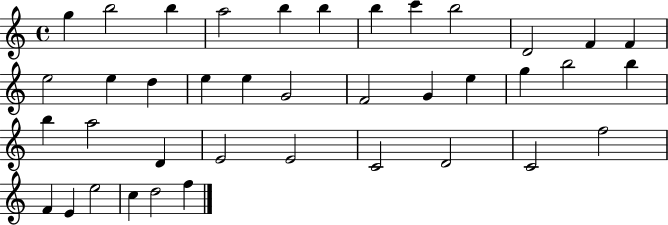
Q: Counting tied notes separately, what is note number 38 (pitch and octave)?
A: D5